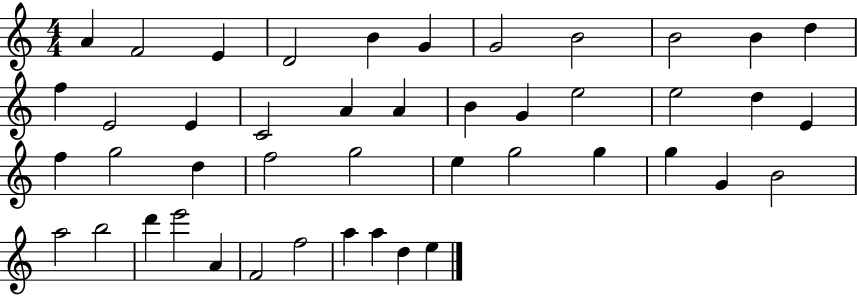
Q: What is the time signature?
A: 4/4